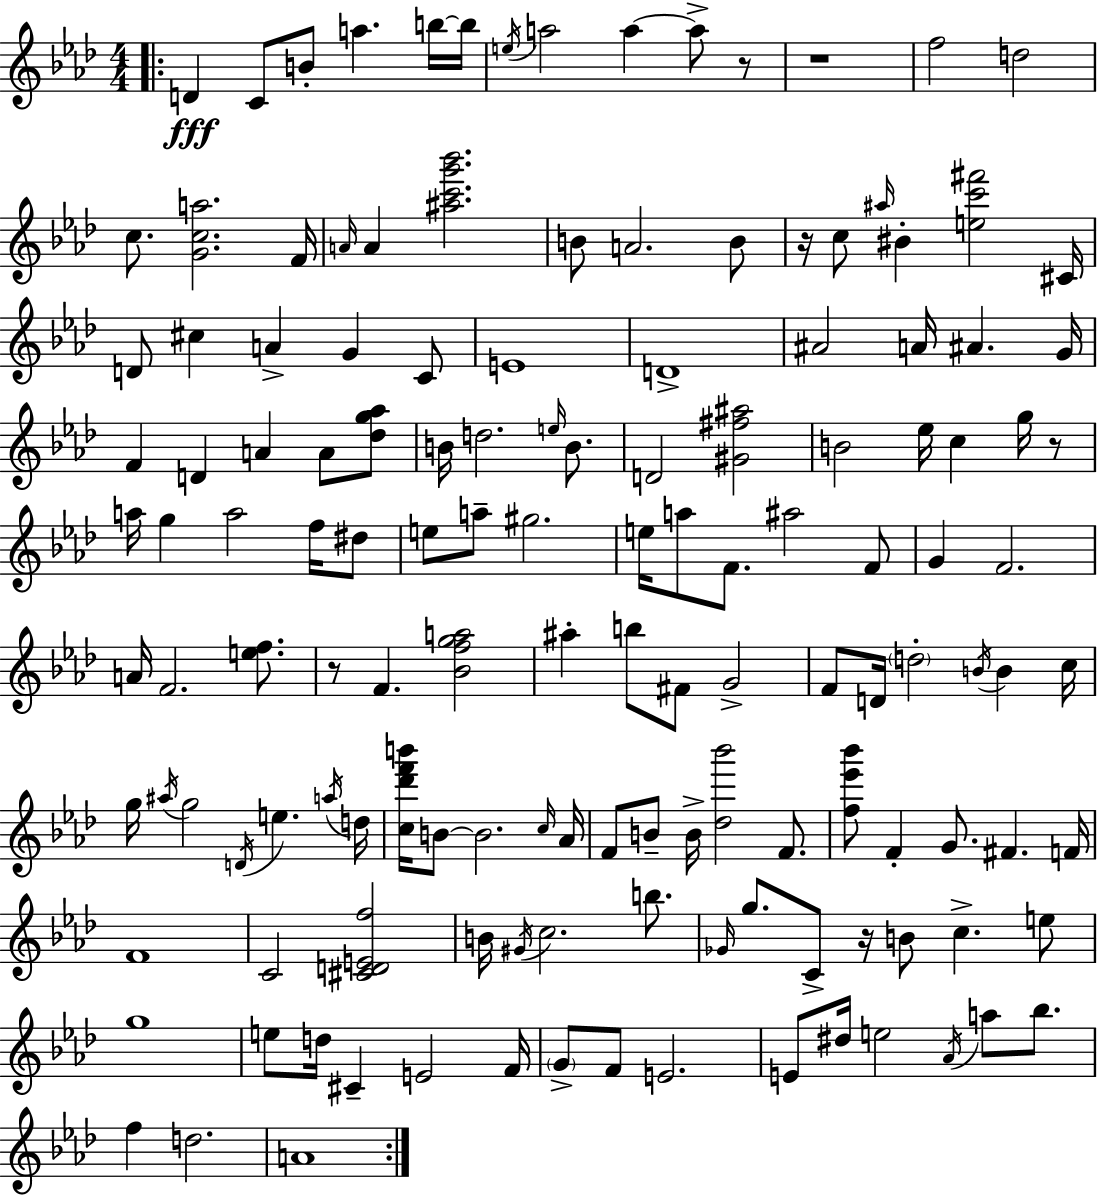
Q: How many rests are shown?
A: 6